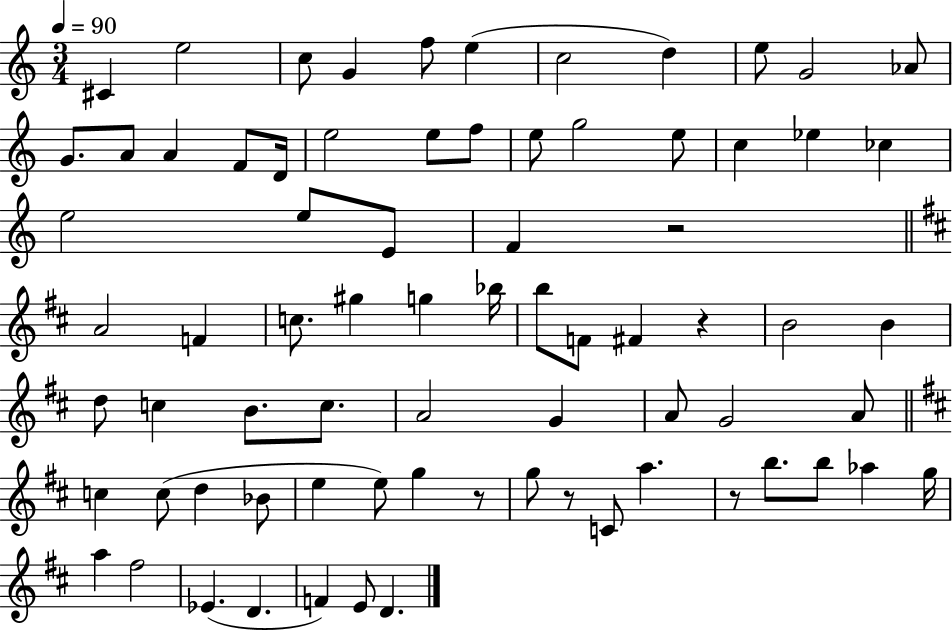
{
  \clef treble
  \numericTimeSignature
  \time 3/4
  \key c \major
  \tempo 4 = 90
  cis'4 e''2 | c''8 g'4 f''8 e''4( | c''2 d''4) | e''8 g'2 aes'8 | \break g'8. a'8 a'4 f'8 d'16 | e''2 e''8 f''8 | e''8 g''2 e''8 | c''4 ees''4 ces''4 | \break e''2 e''8 e'8 | f'4 r2 | \bar "||" \break \key d \major a'2 f'4 | c''8. gis''4 g''4 bes''16 | b''8 f'8 fis'4 r4 | b'2 b'4 | \break d''8 c''4 b'8. c''8. | a'2 g'4 | a'8 g'2 a'8 | \bar "||" \break \key b \minor c''4 c''8( d''4 bes'8 | e''4 e''8) g''4 r8 | g''8 r8 c'8 a''4. | r8 b''8. b''8 aes''4 g''16 | \break a''4 fis''2 | ees'4.( d'4. | f'4) e'8 d'4. | \bar "|."
}